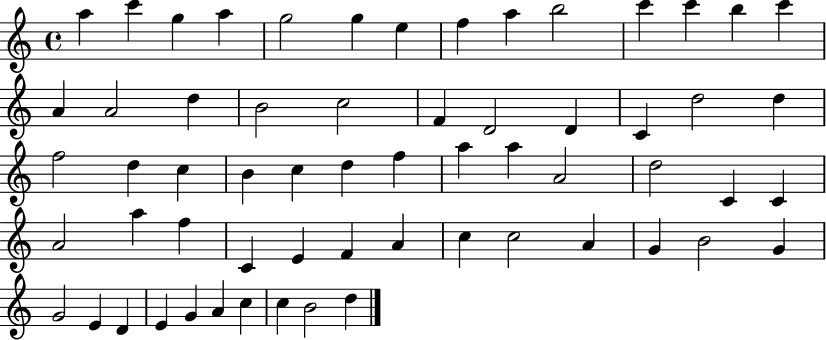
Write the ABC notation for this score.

X:1
T:
M:C
L:1/8
K:C
a2 c'2 g2 a2 | g4 g2 e2 | f2 a2 b4 | c'2 c'2 b2 c'2 |
A2 A4 d2 | B4 c4 | F2 D4 D2 | C2 d4 d2 |
f4 d2 c2 | B2 c2 d2 f2 | a2 a2 A4 | d4 C2 C2 |
A4 a2 f2 | C2 E2 F2 A2 | c2 c4 A2 | G2 B4 G2 |
G4 E2 D2 | E2 G2 A2 c2 | c2 B4 d2 |]